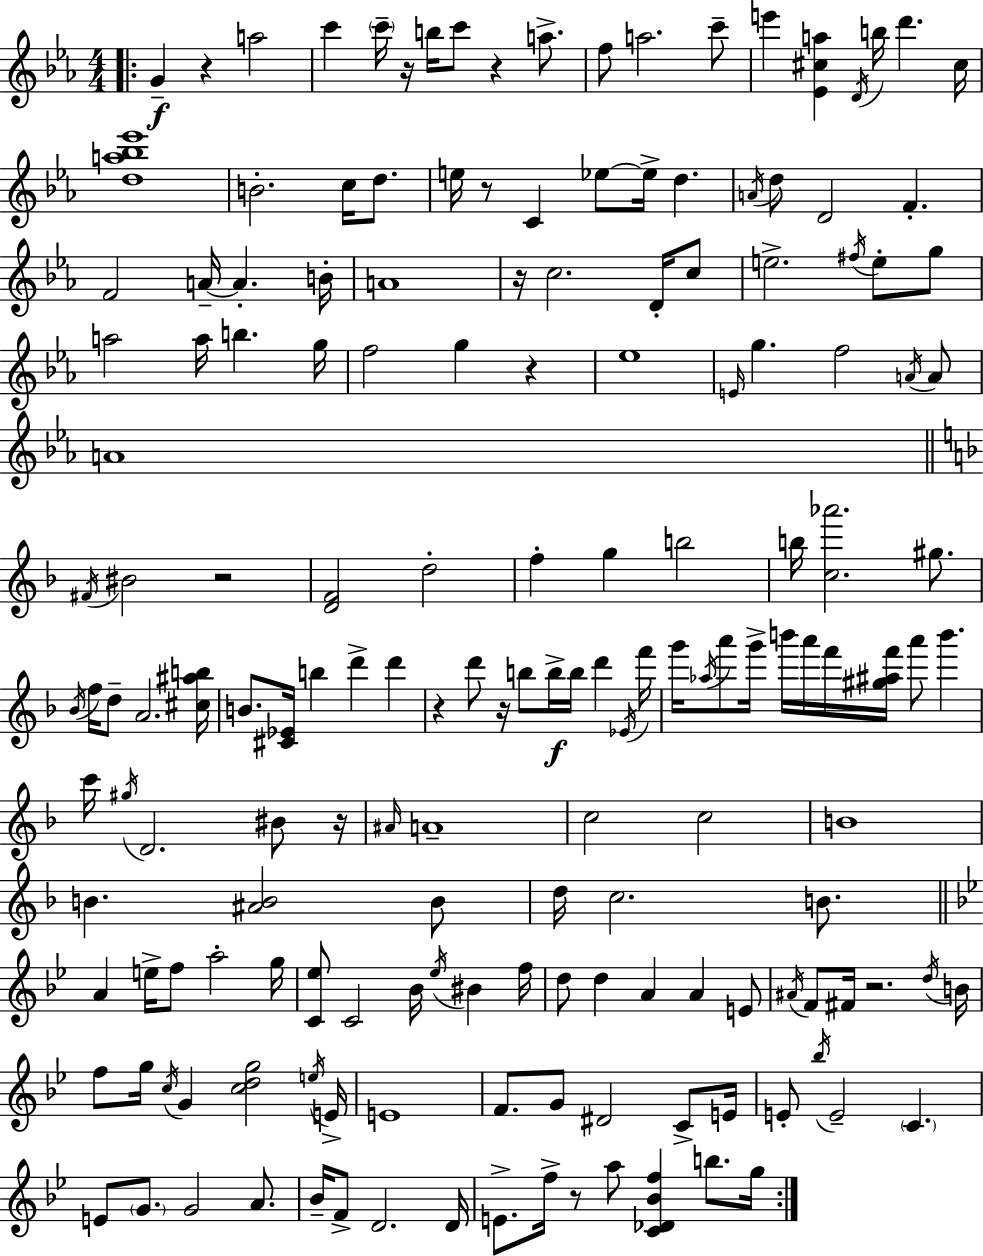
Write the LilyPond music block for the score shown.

{
  \clef treble
  \numericTimeSignature
  \time 4/4
  \key c \minor
  \repeat volta 2 { \bar ".|:" g'4--\f r4 a''2 | c'''4 \parenthesize c'''16-- r16 b''16 c'''8 r4 a''8.-> | f''8 a''2. c'''8-- | e'''4 <ees' cis'' a''>4 \acciaccatura { d'16 } b''16 d'''4. cis''16 | \break <d'' a'' bes'' ees'''>1 | b'2.-. c''16 d''8. | e''16 r8 c'4 ees''8~ ees''16-> d''4. | \acciaccatura { a'16 } d''8 d'2 f'4.-. | \break f'2 a'16--~ a'4.-. b'16-. | a'1 | r16 c''2. d'16-. c''8 | e''2.-> \acciaccatura { fis''16 } e''8-. g''8 | \break a''2 a''16 b''4. g''16 | f''2 g''4 r4 | ees''1 | \grace { e'16 } g''4. f''2 \acciaccatura { a'16 } a'8 | \break a'1 | \bar "||" \break \key d \minor \acciaccatura { fis'16 } bis'2 r2 | <d' f'>2 d''2-. | f''4-. g''4 b''2 | b''16 <c'' aes'''>2. gis''8. | \break \acciaccatura { bes'16 } f''16 d''8-- a'2. <cis'' ais'' b''>16 | b'8. <cis' ees'>16 b''4 d'''4-> d'''4 | r4 d'''8 r16 b''8 b''16->\f b''16 d'''4 \acciaccatura { ees'16 } f'''16 | g'''16 \acciaccatura { aes''16 } a'''8 g'''16-> b'''16 a'''16 f'''16 <gis'' ais'' f'''>16 a'''8 b'''4. | \break c'''16 \acciaccatura { gis''16 } d'2. bis'8 r16 | \grace { ais'16 } a'1-- | c''2 c''2 | b'1 | \break b'4. <ais' b'>2 b'8 | d''16 c''2. b'8. | \bar "||" \break \key bes \major a'4 e''16-> f''8 a''2-. g''16 | <c' ees''>8 c'2 bes'16 \acciaccatura { ees''16 } bis'4 f''16 | d''8 d''4 a'4 a'4 e'8 | \acciaccatura { ais'16 } f'8 fis'16 r2. \acciaccatura { d''16 } b'16 | \break f''8 g''16 \acciaccatura { c''16 } g'4 <c'' d'' g''>2 \acciaccatura { e''16 } e'16-> | e'1 | f'8. g'8 dis'2 c'8-> e'16 | e'8-. \acciaccatura { bes''16 } e'2-- \parenthesize c'4. | \break e'8 \parenthesize g'8. g'2 a'8. | bes'16-- f'8-> d'2. d'16 | e'8.-> f''16-> r8 a''8 <c' des' bes' f''>4 b''8. g''16 | }
}